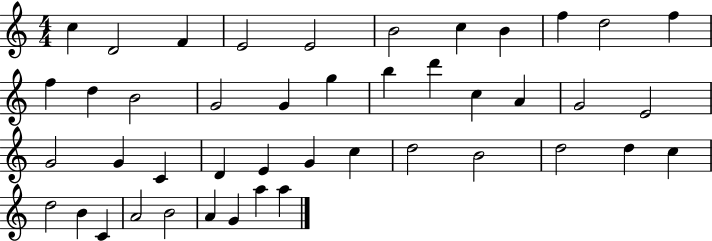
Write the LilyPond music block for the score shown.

{
  \clef treble
  \numericTimeSignature
  \time 4/4
  \key c \major
  c''4 d'2 f'4 | e'2 e'2 | b'2 c''4 b'4 | f''4 d''2 f''4 | \break f''4 d''4 b'2 | g'2 g'4 g''4 | b''4 d'''4 c''4 a'4 | g'2 e'2 | \break g'2 g'4 c'4 | d'4 e'4 g'4 c''4 | d''2 b'2 | d''2 d''4 c''4 | \break d''2 b'4 c'4 | a'2 b'2 | a'4 g'4 a''4 a''4 | \bar "|."
}